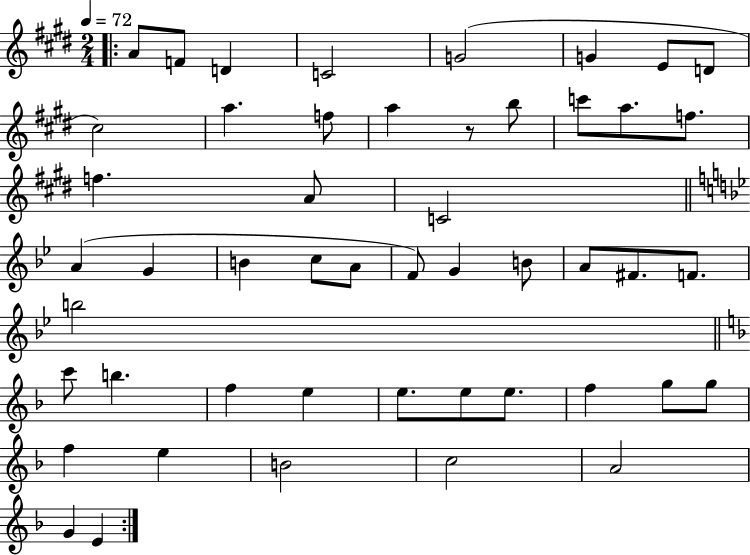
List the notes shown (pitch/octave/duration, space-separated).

A4/e F4/e D4/q C4/h G4/h G4/q E4/e D4/e C#5/h A5/q. F5/e A5/q R/e B5/e C6/e A5/e. F5/e. F5/q. A4/e C4/h A4/q G4/q B4/q C5/e A4/e F4/e G4/q B4/e A4/e F#4/e. F4/e. B5/h C6/e B5/q. F5/q E5/q E5/e. E5/e E5/e. F5/q G5/e G5/e F5/q E5/q B4/h C5/h A4/h G4/q E4/q